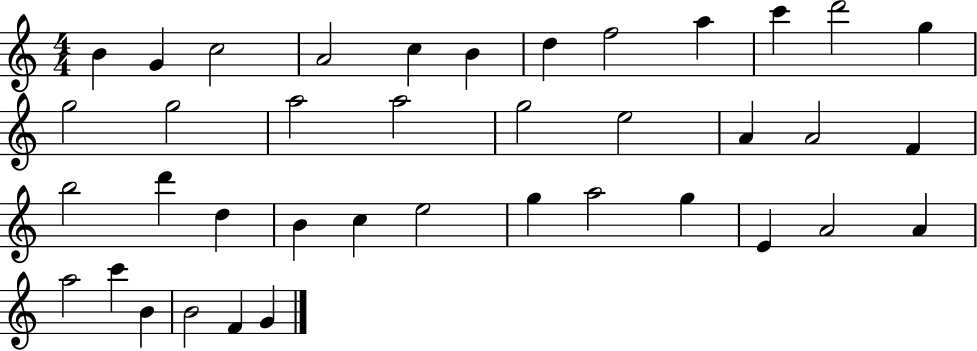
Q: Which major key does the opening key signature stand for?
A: C major